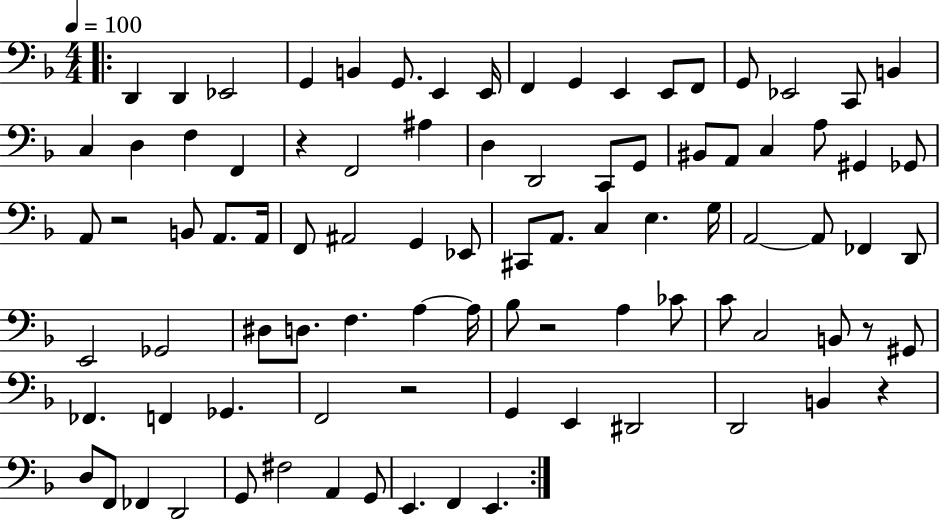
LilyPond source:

{
  \clef bass
  \numericTimeSignature
  \time 4/4
  \key f \major
  \tempo 4 = 100
  \repeat volta 2 { \bar ".|:" d,4 d,4 ees,2 | g,4 b,4 g,8. e,4 e,16 | f,4 g,4 e,4 e,8 f,8 | g,8 ees,2 c,8 b,4 | \break c4 d4 f4 f,4 | r4 f,2 ais4 | d4 d,2 c,8 g,8 | bis,8 a,8 c4 a8 gis,4 ges,8 | \break a,8 r2 b,8 a,8. a,16 | f,8 ais,2 g,4 ees,8 | cis,8 a,8. c4 e4. g16 | a,2~ a,8 fes,4 d,8 | \break e,2 ges,2 | dis8 d8. f4. a4~ a16 | bes8 r2 a4 ces'8 | c'8 c2 b,8 r8 gis,8 | \break fes,4. f,4 ges,4. | f,2 r2 | g,4 e,4 dis,2 | d,2 b,4 r4 | \break d8 f,8 fes,4 d,2 | g,8 fis2 a,4 g,8 | e,4. f,4 e,4. | }
}